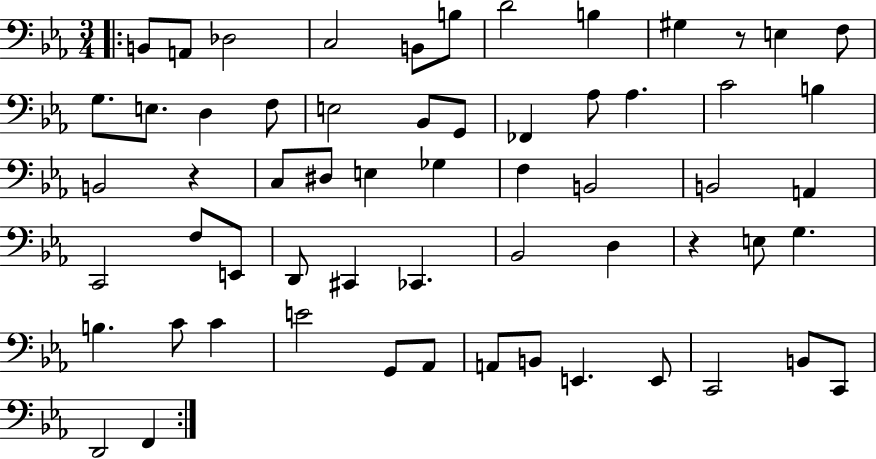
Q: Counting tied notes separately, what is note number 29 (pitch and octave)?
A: F3